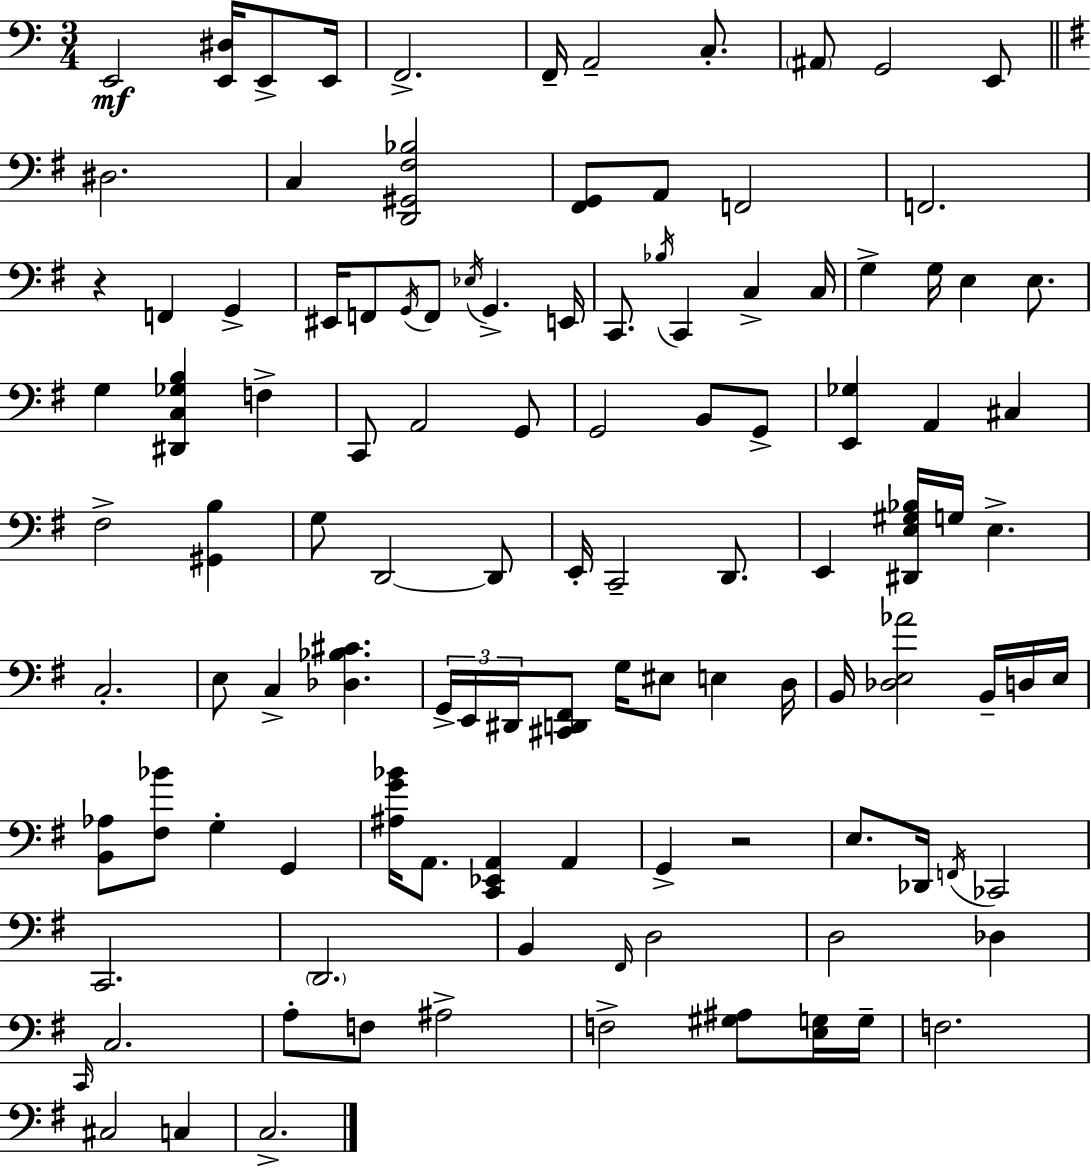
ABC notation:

X:1
T:
M:3/4
L:1/8
K:C clef=bass
!mf!E,,4 [E,,^D,]/2 !accent!E,, E,,/2 | !accent!F,,6 | !tenuto!F,,/2 !tenuto!A,,4 .C,3/2 | ^A,, G,,4 E,, ||
K:G clef=bass
^D,6 | C,2 [D,,^G,,F,_B,]4 | [F,,G,,] A,, =F,,4 | =F,,6 |
z2 =F,,2 !accent!G,,2 | ^E,,/2 =F,, {/G,,/2} =F,, {/_E,/2} !accent!G,,3 =E,,/2 | C,,3/2 {/_B,/2} C,,2 !accent!C,2 C,/2 | !accent!G,2 G,/2 E,2 E,3/2 |
G,2 [^D,,C,_G,B,]2 !accent!=F,2 | C,, A,,4 G,, | G,,4 B,, !accent!G,, | [E,,_G,]2 A,,2 ^C,2 |
!accent!F,4 [^G,,B,]2 | G, D,,4- D,, | .E,,/2 !tenuto!C,,4 D,,3/2 | E,,2 [^D,,E,^G,_B,]/2 =G,/2 !accent!E,3 |
.C,6 | E, !accent!C,2 [_D,_B,^C]3 | (3!accent!G,,/2 E,,/2 ^D,,/2 [^C,,=D,,F,,] G,/2 ^E, =E,2 =D,/2 | B,,/2 [_D,E,_A]4 !tenuto!B,,/2 =D,/2 E,/2 |
[B,,_A,] [F,_B] .G,2 G,,2 | [^A,G_B]/2 =A,,3/2 [C,,_E,,=A,,]2 =A,,2 | !accent!G,,2 z4 | E,3/2 _D,,/2 {/=F,,/2} _C,,4 |
C,,6 | D,,6 | B,,2 {F,,/2} D,4 | D,4 _D,2 |
{C,,/2} C,6 | .A, =F, !accent!^A,4 | !accent!=F,4 [^G,^A,] [E,=G,]/2 !tenuto!=G,/2 | =F,6 |
^C,4 =C,2 | !accent!C,6 |]